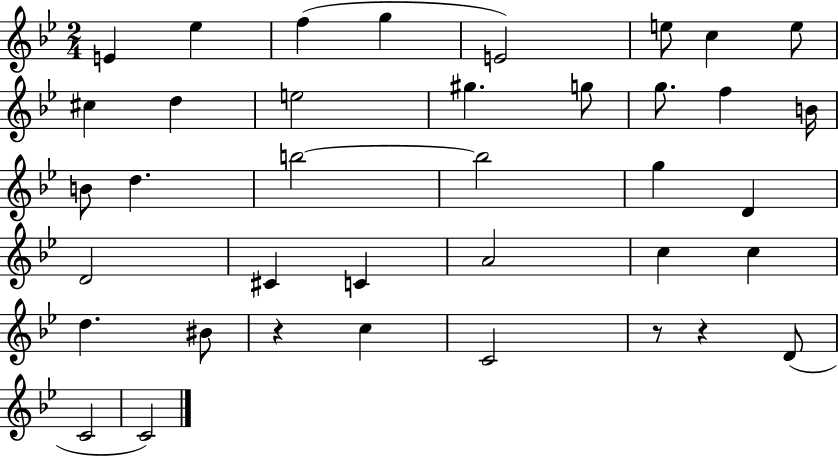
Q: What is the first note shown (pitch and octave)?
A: E4